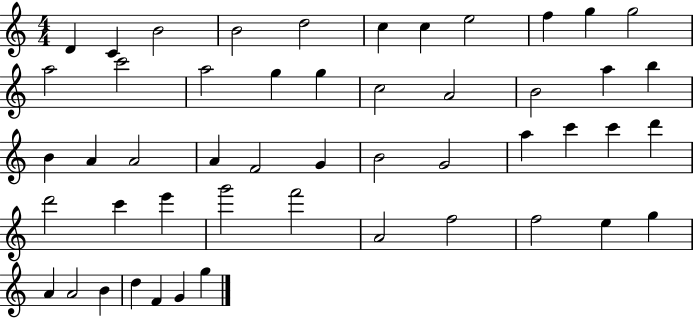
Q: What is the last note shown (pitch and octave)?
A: G5